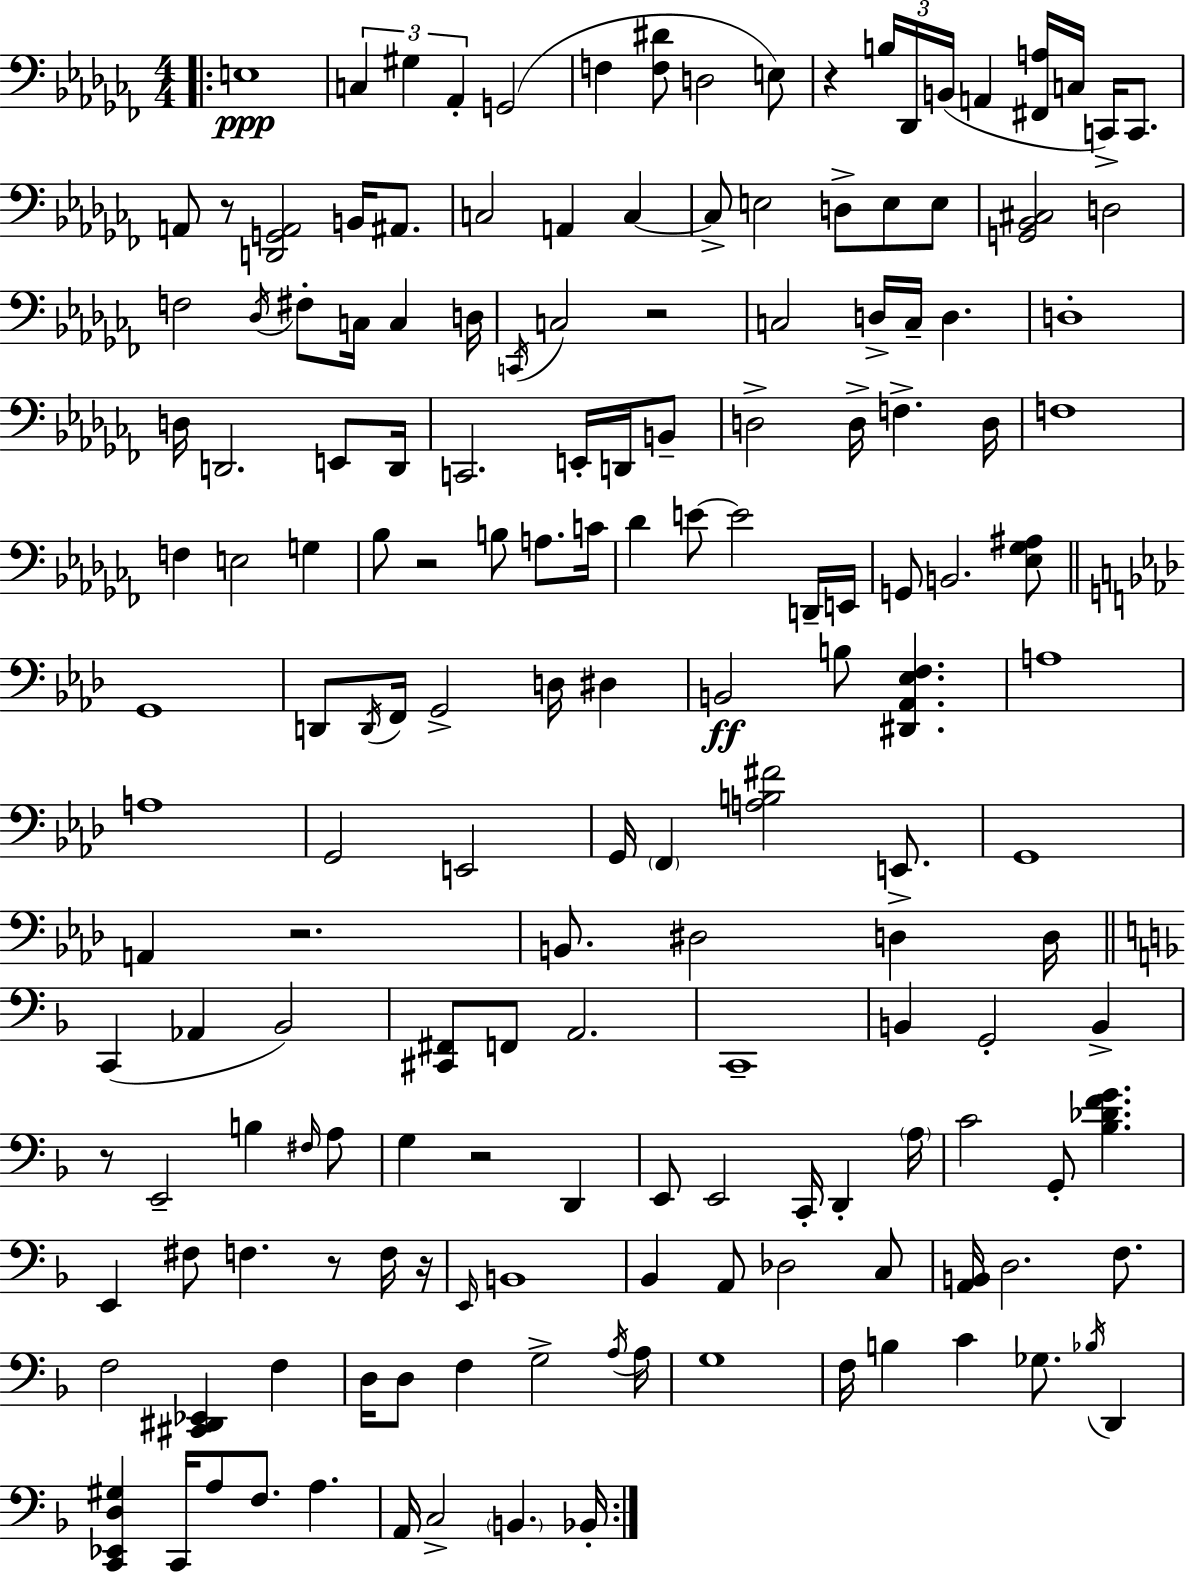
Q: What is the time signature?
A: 4/4